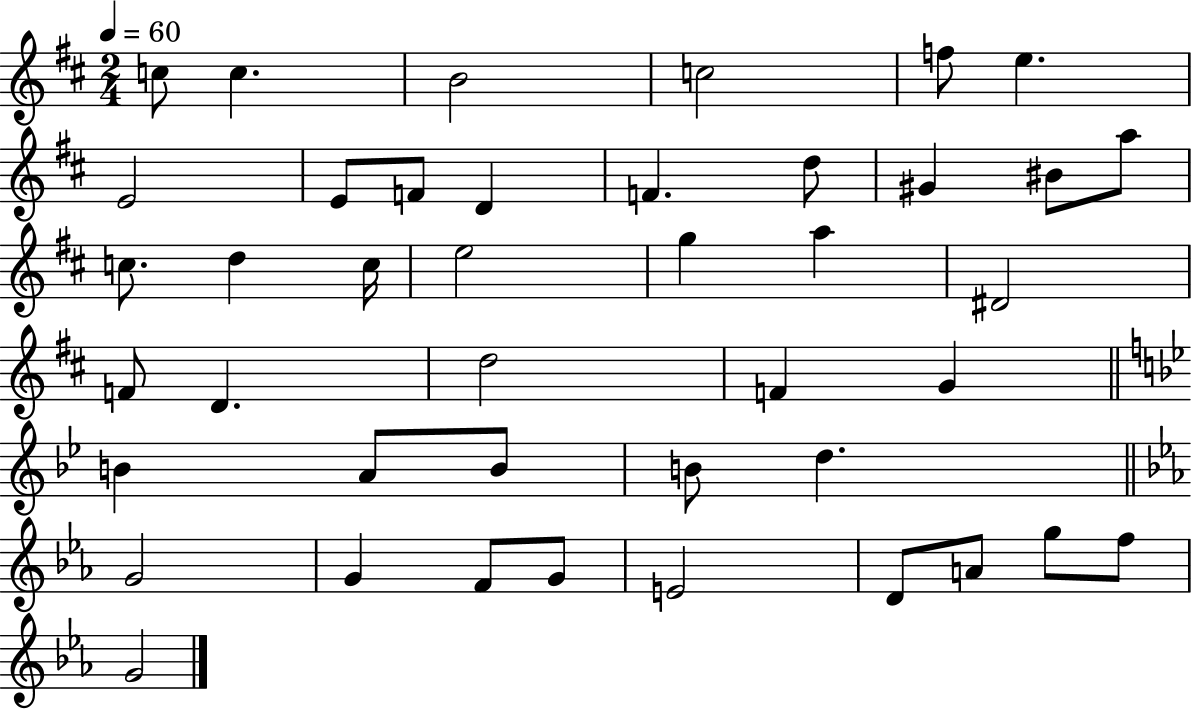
{
  \clef treble
  \numericTimeSignature
  \time 2/4
  \key d \major
  \tempo 4 = 60
  c''8 c''4. | b'2 | c''2 | f''8 e''4. | \break e'2 | e'8 f'8 d'4 | f'4. d''8 | gis'4 bis'8 a''8 | \break c''8. d''4 c''16 | e''2 | g''4 a''4 | dis'2 | \break f'8 d'4. | d''2 | f'4 g'4 | \bar "||" \break \key bes \major b'4 a'8 b'8 | b'8 d''4. | \bar "||" \break \key c \minor g'2 | g'4 f'8 g'8 | e'2 | d'8 a'8 g''8 f''8 | \break g'2 | \bar "|."
}